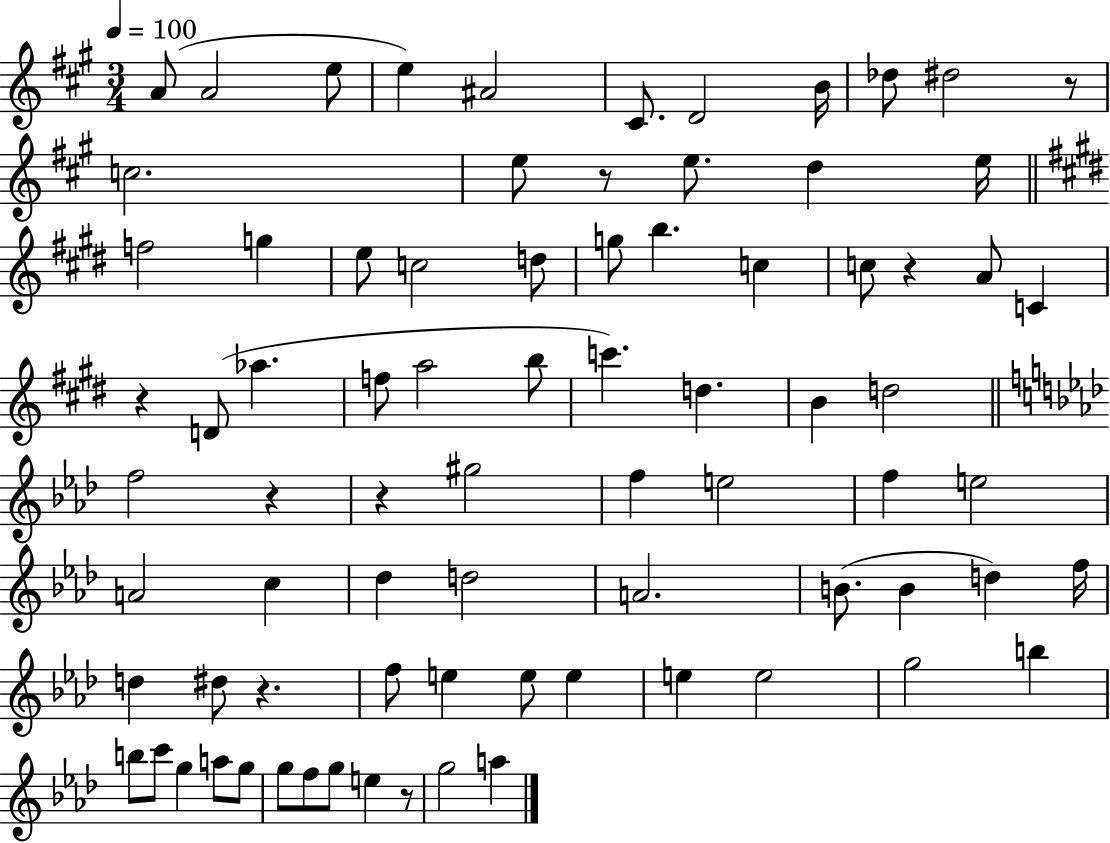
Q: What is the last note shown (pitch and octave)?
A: A5